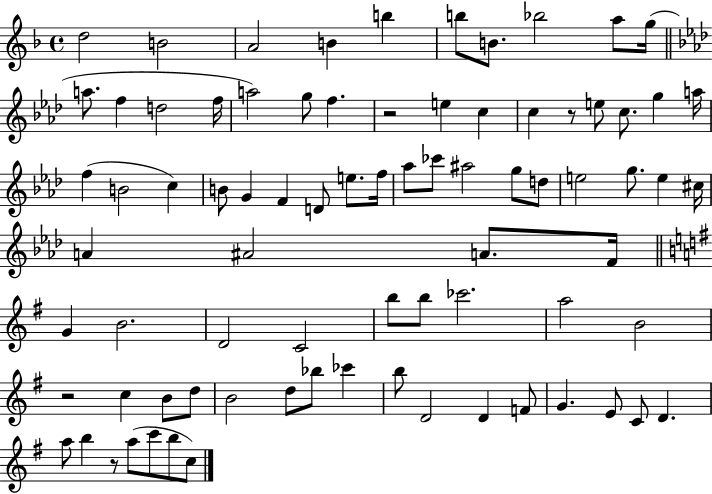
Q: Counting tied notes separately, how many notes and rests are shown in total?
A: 80